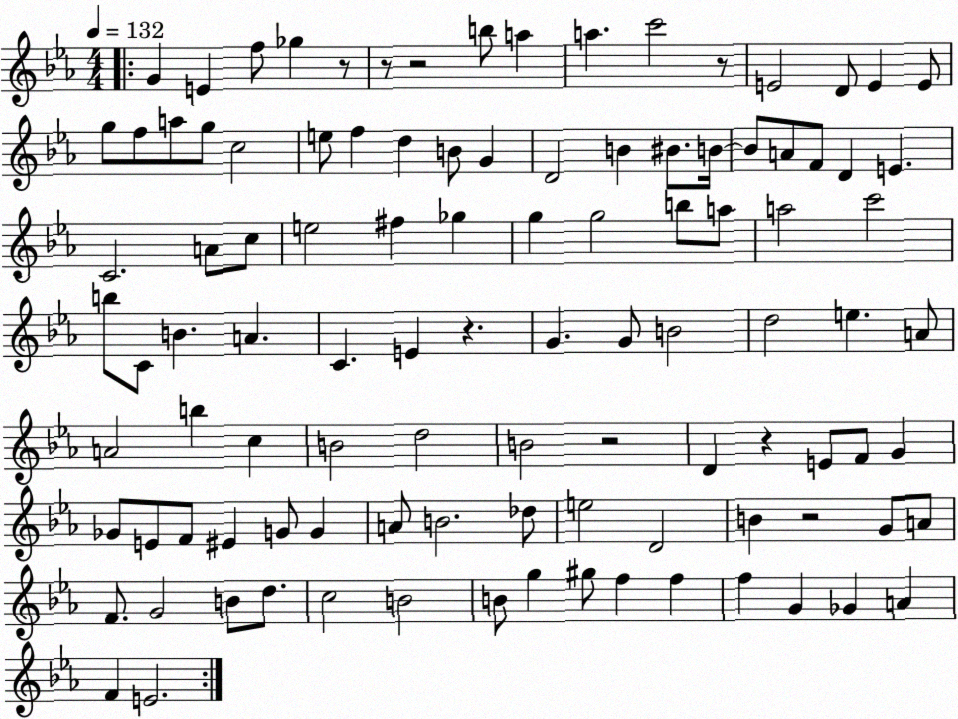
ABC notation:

X:1
T:
M:4/4
L:1/8
Q:1/4=132
K:Eb
|: G2 =E2 f _g2 z | z z4 =b =a2 | =a3 c'4 z | =E4 D =E2 =E |
g f =a g c4 | =e f2 d2 =B G2 | D4 =B2 ^B3/2 =B/2- | =B =A F D2 =E3 |
C6 =A c | =e4 ^f2 _g2 | g2 g4 =b =a | =a4 c'4 |
=b C =B3 =A3 | C3 =E2 z3 | G3 G =B4 | d4 =e3 =A |
=A4 =b2 c2 | =B4 d4 | =B4 z4 | D2 z2 =E F G2 |
_G =E F ^E2 =G =G2 | =A =B6 _d | =e4 D4 | =B2 z4 G =A |
F3/2 G4 =B d3/2 | c4 =B4 | =B g2 ^g f2 f2 | f2 G2 _G2 =A2 |
F2 =E6 :|